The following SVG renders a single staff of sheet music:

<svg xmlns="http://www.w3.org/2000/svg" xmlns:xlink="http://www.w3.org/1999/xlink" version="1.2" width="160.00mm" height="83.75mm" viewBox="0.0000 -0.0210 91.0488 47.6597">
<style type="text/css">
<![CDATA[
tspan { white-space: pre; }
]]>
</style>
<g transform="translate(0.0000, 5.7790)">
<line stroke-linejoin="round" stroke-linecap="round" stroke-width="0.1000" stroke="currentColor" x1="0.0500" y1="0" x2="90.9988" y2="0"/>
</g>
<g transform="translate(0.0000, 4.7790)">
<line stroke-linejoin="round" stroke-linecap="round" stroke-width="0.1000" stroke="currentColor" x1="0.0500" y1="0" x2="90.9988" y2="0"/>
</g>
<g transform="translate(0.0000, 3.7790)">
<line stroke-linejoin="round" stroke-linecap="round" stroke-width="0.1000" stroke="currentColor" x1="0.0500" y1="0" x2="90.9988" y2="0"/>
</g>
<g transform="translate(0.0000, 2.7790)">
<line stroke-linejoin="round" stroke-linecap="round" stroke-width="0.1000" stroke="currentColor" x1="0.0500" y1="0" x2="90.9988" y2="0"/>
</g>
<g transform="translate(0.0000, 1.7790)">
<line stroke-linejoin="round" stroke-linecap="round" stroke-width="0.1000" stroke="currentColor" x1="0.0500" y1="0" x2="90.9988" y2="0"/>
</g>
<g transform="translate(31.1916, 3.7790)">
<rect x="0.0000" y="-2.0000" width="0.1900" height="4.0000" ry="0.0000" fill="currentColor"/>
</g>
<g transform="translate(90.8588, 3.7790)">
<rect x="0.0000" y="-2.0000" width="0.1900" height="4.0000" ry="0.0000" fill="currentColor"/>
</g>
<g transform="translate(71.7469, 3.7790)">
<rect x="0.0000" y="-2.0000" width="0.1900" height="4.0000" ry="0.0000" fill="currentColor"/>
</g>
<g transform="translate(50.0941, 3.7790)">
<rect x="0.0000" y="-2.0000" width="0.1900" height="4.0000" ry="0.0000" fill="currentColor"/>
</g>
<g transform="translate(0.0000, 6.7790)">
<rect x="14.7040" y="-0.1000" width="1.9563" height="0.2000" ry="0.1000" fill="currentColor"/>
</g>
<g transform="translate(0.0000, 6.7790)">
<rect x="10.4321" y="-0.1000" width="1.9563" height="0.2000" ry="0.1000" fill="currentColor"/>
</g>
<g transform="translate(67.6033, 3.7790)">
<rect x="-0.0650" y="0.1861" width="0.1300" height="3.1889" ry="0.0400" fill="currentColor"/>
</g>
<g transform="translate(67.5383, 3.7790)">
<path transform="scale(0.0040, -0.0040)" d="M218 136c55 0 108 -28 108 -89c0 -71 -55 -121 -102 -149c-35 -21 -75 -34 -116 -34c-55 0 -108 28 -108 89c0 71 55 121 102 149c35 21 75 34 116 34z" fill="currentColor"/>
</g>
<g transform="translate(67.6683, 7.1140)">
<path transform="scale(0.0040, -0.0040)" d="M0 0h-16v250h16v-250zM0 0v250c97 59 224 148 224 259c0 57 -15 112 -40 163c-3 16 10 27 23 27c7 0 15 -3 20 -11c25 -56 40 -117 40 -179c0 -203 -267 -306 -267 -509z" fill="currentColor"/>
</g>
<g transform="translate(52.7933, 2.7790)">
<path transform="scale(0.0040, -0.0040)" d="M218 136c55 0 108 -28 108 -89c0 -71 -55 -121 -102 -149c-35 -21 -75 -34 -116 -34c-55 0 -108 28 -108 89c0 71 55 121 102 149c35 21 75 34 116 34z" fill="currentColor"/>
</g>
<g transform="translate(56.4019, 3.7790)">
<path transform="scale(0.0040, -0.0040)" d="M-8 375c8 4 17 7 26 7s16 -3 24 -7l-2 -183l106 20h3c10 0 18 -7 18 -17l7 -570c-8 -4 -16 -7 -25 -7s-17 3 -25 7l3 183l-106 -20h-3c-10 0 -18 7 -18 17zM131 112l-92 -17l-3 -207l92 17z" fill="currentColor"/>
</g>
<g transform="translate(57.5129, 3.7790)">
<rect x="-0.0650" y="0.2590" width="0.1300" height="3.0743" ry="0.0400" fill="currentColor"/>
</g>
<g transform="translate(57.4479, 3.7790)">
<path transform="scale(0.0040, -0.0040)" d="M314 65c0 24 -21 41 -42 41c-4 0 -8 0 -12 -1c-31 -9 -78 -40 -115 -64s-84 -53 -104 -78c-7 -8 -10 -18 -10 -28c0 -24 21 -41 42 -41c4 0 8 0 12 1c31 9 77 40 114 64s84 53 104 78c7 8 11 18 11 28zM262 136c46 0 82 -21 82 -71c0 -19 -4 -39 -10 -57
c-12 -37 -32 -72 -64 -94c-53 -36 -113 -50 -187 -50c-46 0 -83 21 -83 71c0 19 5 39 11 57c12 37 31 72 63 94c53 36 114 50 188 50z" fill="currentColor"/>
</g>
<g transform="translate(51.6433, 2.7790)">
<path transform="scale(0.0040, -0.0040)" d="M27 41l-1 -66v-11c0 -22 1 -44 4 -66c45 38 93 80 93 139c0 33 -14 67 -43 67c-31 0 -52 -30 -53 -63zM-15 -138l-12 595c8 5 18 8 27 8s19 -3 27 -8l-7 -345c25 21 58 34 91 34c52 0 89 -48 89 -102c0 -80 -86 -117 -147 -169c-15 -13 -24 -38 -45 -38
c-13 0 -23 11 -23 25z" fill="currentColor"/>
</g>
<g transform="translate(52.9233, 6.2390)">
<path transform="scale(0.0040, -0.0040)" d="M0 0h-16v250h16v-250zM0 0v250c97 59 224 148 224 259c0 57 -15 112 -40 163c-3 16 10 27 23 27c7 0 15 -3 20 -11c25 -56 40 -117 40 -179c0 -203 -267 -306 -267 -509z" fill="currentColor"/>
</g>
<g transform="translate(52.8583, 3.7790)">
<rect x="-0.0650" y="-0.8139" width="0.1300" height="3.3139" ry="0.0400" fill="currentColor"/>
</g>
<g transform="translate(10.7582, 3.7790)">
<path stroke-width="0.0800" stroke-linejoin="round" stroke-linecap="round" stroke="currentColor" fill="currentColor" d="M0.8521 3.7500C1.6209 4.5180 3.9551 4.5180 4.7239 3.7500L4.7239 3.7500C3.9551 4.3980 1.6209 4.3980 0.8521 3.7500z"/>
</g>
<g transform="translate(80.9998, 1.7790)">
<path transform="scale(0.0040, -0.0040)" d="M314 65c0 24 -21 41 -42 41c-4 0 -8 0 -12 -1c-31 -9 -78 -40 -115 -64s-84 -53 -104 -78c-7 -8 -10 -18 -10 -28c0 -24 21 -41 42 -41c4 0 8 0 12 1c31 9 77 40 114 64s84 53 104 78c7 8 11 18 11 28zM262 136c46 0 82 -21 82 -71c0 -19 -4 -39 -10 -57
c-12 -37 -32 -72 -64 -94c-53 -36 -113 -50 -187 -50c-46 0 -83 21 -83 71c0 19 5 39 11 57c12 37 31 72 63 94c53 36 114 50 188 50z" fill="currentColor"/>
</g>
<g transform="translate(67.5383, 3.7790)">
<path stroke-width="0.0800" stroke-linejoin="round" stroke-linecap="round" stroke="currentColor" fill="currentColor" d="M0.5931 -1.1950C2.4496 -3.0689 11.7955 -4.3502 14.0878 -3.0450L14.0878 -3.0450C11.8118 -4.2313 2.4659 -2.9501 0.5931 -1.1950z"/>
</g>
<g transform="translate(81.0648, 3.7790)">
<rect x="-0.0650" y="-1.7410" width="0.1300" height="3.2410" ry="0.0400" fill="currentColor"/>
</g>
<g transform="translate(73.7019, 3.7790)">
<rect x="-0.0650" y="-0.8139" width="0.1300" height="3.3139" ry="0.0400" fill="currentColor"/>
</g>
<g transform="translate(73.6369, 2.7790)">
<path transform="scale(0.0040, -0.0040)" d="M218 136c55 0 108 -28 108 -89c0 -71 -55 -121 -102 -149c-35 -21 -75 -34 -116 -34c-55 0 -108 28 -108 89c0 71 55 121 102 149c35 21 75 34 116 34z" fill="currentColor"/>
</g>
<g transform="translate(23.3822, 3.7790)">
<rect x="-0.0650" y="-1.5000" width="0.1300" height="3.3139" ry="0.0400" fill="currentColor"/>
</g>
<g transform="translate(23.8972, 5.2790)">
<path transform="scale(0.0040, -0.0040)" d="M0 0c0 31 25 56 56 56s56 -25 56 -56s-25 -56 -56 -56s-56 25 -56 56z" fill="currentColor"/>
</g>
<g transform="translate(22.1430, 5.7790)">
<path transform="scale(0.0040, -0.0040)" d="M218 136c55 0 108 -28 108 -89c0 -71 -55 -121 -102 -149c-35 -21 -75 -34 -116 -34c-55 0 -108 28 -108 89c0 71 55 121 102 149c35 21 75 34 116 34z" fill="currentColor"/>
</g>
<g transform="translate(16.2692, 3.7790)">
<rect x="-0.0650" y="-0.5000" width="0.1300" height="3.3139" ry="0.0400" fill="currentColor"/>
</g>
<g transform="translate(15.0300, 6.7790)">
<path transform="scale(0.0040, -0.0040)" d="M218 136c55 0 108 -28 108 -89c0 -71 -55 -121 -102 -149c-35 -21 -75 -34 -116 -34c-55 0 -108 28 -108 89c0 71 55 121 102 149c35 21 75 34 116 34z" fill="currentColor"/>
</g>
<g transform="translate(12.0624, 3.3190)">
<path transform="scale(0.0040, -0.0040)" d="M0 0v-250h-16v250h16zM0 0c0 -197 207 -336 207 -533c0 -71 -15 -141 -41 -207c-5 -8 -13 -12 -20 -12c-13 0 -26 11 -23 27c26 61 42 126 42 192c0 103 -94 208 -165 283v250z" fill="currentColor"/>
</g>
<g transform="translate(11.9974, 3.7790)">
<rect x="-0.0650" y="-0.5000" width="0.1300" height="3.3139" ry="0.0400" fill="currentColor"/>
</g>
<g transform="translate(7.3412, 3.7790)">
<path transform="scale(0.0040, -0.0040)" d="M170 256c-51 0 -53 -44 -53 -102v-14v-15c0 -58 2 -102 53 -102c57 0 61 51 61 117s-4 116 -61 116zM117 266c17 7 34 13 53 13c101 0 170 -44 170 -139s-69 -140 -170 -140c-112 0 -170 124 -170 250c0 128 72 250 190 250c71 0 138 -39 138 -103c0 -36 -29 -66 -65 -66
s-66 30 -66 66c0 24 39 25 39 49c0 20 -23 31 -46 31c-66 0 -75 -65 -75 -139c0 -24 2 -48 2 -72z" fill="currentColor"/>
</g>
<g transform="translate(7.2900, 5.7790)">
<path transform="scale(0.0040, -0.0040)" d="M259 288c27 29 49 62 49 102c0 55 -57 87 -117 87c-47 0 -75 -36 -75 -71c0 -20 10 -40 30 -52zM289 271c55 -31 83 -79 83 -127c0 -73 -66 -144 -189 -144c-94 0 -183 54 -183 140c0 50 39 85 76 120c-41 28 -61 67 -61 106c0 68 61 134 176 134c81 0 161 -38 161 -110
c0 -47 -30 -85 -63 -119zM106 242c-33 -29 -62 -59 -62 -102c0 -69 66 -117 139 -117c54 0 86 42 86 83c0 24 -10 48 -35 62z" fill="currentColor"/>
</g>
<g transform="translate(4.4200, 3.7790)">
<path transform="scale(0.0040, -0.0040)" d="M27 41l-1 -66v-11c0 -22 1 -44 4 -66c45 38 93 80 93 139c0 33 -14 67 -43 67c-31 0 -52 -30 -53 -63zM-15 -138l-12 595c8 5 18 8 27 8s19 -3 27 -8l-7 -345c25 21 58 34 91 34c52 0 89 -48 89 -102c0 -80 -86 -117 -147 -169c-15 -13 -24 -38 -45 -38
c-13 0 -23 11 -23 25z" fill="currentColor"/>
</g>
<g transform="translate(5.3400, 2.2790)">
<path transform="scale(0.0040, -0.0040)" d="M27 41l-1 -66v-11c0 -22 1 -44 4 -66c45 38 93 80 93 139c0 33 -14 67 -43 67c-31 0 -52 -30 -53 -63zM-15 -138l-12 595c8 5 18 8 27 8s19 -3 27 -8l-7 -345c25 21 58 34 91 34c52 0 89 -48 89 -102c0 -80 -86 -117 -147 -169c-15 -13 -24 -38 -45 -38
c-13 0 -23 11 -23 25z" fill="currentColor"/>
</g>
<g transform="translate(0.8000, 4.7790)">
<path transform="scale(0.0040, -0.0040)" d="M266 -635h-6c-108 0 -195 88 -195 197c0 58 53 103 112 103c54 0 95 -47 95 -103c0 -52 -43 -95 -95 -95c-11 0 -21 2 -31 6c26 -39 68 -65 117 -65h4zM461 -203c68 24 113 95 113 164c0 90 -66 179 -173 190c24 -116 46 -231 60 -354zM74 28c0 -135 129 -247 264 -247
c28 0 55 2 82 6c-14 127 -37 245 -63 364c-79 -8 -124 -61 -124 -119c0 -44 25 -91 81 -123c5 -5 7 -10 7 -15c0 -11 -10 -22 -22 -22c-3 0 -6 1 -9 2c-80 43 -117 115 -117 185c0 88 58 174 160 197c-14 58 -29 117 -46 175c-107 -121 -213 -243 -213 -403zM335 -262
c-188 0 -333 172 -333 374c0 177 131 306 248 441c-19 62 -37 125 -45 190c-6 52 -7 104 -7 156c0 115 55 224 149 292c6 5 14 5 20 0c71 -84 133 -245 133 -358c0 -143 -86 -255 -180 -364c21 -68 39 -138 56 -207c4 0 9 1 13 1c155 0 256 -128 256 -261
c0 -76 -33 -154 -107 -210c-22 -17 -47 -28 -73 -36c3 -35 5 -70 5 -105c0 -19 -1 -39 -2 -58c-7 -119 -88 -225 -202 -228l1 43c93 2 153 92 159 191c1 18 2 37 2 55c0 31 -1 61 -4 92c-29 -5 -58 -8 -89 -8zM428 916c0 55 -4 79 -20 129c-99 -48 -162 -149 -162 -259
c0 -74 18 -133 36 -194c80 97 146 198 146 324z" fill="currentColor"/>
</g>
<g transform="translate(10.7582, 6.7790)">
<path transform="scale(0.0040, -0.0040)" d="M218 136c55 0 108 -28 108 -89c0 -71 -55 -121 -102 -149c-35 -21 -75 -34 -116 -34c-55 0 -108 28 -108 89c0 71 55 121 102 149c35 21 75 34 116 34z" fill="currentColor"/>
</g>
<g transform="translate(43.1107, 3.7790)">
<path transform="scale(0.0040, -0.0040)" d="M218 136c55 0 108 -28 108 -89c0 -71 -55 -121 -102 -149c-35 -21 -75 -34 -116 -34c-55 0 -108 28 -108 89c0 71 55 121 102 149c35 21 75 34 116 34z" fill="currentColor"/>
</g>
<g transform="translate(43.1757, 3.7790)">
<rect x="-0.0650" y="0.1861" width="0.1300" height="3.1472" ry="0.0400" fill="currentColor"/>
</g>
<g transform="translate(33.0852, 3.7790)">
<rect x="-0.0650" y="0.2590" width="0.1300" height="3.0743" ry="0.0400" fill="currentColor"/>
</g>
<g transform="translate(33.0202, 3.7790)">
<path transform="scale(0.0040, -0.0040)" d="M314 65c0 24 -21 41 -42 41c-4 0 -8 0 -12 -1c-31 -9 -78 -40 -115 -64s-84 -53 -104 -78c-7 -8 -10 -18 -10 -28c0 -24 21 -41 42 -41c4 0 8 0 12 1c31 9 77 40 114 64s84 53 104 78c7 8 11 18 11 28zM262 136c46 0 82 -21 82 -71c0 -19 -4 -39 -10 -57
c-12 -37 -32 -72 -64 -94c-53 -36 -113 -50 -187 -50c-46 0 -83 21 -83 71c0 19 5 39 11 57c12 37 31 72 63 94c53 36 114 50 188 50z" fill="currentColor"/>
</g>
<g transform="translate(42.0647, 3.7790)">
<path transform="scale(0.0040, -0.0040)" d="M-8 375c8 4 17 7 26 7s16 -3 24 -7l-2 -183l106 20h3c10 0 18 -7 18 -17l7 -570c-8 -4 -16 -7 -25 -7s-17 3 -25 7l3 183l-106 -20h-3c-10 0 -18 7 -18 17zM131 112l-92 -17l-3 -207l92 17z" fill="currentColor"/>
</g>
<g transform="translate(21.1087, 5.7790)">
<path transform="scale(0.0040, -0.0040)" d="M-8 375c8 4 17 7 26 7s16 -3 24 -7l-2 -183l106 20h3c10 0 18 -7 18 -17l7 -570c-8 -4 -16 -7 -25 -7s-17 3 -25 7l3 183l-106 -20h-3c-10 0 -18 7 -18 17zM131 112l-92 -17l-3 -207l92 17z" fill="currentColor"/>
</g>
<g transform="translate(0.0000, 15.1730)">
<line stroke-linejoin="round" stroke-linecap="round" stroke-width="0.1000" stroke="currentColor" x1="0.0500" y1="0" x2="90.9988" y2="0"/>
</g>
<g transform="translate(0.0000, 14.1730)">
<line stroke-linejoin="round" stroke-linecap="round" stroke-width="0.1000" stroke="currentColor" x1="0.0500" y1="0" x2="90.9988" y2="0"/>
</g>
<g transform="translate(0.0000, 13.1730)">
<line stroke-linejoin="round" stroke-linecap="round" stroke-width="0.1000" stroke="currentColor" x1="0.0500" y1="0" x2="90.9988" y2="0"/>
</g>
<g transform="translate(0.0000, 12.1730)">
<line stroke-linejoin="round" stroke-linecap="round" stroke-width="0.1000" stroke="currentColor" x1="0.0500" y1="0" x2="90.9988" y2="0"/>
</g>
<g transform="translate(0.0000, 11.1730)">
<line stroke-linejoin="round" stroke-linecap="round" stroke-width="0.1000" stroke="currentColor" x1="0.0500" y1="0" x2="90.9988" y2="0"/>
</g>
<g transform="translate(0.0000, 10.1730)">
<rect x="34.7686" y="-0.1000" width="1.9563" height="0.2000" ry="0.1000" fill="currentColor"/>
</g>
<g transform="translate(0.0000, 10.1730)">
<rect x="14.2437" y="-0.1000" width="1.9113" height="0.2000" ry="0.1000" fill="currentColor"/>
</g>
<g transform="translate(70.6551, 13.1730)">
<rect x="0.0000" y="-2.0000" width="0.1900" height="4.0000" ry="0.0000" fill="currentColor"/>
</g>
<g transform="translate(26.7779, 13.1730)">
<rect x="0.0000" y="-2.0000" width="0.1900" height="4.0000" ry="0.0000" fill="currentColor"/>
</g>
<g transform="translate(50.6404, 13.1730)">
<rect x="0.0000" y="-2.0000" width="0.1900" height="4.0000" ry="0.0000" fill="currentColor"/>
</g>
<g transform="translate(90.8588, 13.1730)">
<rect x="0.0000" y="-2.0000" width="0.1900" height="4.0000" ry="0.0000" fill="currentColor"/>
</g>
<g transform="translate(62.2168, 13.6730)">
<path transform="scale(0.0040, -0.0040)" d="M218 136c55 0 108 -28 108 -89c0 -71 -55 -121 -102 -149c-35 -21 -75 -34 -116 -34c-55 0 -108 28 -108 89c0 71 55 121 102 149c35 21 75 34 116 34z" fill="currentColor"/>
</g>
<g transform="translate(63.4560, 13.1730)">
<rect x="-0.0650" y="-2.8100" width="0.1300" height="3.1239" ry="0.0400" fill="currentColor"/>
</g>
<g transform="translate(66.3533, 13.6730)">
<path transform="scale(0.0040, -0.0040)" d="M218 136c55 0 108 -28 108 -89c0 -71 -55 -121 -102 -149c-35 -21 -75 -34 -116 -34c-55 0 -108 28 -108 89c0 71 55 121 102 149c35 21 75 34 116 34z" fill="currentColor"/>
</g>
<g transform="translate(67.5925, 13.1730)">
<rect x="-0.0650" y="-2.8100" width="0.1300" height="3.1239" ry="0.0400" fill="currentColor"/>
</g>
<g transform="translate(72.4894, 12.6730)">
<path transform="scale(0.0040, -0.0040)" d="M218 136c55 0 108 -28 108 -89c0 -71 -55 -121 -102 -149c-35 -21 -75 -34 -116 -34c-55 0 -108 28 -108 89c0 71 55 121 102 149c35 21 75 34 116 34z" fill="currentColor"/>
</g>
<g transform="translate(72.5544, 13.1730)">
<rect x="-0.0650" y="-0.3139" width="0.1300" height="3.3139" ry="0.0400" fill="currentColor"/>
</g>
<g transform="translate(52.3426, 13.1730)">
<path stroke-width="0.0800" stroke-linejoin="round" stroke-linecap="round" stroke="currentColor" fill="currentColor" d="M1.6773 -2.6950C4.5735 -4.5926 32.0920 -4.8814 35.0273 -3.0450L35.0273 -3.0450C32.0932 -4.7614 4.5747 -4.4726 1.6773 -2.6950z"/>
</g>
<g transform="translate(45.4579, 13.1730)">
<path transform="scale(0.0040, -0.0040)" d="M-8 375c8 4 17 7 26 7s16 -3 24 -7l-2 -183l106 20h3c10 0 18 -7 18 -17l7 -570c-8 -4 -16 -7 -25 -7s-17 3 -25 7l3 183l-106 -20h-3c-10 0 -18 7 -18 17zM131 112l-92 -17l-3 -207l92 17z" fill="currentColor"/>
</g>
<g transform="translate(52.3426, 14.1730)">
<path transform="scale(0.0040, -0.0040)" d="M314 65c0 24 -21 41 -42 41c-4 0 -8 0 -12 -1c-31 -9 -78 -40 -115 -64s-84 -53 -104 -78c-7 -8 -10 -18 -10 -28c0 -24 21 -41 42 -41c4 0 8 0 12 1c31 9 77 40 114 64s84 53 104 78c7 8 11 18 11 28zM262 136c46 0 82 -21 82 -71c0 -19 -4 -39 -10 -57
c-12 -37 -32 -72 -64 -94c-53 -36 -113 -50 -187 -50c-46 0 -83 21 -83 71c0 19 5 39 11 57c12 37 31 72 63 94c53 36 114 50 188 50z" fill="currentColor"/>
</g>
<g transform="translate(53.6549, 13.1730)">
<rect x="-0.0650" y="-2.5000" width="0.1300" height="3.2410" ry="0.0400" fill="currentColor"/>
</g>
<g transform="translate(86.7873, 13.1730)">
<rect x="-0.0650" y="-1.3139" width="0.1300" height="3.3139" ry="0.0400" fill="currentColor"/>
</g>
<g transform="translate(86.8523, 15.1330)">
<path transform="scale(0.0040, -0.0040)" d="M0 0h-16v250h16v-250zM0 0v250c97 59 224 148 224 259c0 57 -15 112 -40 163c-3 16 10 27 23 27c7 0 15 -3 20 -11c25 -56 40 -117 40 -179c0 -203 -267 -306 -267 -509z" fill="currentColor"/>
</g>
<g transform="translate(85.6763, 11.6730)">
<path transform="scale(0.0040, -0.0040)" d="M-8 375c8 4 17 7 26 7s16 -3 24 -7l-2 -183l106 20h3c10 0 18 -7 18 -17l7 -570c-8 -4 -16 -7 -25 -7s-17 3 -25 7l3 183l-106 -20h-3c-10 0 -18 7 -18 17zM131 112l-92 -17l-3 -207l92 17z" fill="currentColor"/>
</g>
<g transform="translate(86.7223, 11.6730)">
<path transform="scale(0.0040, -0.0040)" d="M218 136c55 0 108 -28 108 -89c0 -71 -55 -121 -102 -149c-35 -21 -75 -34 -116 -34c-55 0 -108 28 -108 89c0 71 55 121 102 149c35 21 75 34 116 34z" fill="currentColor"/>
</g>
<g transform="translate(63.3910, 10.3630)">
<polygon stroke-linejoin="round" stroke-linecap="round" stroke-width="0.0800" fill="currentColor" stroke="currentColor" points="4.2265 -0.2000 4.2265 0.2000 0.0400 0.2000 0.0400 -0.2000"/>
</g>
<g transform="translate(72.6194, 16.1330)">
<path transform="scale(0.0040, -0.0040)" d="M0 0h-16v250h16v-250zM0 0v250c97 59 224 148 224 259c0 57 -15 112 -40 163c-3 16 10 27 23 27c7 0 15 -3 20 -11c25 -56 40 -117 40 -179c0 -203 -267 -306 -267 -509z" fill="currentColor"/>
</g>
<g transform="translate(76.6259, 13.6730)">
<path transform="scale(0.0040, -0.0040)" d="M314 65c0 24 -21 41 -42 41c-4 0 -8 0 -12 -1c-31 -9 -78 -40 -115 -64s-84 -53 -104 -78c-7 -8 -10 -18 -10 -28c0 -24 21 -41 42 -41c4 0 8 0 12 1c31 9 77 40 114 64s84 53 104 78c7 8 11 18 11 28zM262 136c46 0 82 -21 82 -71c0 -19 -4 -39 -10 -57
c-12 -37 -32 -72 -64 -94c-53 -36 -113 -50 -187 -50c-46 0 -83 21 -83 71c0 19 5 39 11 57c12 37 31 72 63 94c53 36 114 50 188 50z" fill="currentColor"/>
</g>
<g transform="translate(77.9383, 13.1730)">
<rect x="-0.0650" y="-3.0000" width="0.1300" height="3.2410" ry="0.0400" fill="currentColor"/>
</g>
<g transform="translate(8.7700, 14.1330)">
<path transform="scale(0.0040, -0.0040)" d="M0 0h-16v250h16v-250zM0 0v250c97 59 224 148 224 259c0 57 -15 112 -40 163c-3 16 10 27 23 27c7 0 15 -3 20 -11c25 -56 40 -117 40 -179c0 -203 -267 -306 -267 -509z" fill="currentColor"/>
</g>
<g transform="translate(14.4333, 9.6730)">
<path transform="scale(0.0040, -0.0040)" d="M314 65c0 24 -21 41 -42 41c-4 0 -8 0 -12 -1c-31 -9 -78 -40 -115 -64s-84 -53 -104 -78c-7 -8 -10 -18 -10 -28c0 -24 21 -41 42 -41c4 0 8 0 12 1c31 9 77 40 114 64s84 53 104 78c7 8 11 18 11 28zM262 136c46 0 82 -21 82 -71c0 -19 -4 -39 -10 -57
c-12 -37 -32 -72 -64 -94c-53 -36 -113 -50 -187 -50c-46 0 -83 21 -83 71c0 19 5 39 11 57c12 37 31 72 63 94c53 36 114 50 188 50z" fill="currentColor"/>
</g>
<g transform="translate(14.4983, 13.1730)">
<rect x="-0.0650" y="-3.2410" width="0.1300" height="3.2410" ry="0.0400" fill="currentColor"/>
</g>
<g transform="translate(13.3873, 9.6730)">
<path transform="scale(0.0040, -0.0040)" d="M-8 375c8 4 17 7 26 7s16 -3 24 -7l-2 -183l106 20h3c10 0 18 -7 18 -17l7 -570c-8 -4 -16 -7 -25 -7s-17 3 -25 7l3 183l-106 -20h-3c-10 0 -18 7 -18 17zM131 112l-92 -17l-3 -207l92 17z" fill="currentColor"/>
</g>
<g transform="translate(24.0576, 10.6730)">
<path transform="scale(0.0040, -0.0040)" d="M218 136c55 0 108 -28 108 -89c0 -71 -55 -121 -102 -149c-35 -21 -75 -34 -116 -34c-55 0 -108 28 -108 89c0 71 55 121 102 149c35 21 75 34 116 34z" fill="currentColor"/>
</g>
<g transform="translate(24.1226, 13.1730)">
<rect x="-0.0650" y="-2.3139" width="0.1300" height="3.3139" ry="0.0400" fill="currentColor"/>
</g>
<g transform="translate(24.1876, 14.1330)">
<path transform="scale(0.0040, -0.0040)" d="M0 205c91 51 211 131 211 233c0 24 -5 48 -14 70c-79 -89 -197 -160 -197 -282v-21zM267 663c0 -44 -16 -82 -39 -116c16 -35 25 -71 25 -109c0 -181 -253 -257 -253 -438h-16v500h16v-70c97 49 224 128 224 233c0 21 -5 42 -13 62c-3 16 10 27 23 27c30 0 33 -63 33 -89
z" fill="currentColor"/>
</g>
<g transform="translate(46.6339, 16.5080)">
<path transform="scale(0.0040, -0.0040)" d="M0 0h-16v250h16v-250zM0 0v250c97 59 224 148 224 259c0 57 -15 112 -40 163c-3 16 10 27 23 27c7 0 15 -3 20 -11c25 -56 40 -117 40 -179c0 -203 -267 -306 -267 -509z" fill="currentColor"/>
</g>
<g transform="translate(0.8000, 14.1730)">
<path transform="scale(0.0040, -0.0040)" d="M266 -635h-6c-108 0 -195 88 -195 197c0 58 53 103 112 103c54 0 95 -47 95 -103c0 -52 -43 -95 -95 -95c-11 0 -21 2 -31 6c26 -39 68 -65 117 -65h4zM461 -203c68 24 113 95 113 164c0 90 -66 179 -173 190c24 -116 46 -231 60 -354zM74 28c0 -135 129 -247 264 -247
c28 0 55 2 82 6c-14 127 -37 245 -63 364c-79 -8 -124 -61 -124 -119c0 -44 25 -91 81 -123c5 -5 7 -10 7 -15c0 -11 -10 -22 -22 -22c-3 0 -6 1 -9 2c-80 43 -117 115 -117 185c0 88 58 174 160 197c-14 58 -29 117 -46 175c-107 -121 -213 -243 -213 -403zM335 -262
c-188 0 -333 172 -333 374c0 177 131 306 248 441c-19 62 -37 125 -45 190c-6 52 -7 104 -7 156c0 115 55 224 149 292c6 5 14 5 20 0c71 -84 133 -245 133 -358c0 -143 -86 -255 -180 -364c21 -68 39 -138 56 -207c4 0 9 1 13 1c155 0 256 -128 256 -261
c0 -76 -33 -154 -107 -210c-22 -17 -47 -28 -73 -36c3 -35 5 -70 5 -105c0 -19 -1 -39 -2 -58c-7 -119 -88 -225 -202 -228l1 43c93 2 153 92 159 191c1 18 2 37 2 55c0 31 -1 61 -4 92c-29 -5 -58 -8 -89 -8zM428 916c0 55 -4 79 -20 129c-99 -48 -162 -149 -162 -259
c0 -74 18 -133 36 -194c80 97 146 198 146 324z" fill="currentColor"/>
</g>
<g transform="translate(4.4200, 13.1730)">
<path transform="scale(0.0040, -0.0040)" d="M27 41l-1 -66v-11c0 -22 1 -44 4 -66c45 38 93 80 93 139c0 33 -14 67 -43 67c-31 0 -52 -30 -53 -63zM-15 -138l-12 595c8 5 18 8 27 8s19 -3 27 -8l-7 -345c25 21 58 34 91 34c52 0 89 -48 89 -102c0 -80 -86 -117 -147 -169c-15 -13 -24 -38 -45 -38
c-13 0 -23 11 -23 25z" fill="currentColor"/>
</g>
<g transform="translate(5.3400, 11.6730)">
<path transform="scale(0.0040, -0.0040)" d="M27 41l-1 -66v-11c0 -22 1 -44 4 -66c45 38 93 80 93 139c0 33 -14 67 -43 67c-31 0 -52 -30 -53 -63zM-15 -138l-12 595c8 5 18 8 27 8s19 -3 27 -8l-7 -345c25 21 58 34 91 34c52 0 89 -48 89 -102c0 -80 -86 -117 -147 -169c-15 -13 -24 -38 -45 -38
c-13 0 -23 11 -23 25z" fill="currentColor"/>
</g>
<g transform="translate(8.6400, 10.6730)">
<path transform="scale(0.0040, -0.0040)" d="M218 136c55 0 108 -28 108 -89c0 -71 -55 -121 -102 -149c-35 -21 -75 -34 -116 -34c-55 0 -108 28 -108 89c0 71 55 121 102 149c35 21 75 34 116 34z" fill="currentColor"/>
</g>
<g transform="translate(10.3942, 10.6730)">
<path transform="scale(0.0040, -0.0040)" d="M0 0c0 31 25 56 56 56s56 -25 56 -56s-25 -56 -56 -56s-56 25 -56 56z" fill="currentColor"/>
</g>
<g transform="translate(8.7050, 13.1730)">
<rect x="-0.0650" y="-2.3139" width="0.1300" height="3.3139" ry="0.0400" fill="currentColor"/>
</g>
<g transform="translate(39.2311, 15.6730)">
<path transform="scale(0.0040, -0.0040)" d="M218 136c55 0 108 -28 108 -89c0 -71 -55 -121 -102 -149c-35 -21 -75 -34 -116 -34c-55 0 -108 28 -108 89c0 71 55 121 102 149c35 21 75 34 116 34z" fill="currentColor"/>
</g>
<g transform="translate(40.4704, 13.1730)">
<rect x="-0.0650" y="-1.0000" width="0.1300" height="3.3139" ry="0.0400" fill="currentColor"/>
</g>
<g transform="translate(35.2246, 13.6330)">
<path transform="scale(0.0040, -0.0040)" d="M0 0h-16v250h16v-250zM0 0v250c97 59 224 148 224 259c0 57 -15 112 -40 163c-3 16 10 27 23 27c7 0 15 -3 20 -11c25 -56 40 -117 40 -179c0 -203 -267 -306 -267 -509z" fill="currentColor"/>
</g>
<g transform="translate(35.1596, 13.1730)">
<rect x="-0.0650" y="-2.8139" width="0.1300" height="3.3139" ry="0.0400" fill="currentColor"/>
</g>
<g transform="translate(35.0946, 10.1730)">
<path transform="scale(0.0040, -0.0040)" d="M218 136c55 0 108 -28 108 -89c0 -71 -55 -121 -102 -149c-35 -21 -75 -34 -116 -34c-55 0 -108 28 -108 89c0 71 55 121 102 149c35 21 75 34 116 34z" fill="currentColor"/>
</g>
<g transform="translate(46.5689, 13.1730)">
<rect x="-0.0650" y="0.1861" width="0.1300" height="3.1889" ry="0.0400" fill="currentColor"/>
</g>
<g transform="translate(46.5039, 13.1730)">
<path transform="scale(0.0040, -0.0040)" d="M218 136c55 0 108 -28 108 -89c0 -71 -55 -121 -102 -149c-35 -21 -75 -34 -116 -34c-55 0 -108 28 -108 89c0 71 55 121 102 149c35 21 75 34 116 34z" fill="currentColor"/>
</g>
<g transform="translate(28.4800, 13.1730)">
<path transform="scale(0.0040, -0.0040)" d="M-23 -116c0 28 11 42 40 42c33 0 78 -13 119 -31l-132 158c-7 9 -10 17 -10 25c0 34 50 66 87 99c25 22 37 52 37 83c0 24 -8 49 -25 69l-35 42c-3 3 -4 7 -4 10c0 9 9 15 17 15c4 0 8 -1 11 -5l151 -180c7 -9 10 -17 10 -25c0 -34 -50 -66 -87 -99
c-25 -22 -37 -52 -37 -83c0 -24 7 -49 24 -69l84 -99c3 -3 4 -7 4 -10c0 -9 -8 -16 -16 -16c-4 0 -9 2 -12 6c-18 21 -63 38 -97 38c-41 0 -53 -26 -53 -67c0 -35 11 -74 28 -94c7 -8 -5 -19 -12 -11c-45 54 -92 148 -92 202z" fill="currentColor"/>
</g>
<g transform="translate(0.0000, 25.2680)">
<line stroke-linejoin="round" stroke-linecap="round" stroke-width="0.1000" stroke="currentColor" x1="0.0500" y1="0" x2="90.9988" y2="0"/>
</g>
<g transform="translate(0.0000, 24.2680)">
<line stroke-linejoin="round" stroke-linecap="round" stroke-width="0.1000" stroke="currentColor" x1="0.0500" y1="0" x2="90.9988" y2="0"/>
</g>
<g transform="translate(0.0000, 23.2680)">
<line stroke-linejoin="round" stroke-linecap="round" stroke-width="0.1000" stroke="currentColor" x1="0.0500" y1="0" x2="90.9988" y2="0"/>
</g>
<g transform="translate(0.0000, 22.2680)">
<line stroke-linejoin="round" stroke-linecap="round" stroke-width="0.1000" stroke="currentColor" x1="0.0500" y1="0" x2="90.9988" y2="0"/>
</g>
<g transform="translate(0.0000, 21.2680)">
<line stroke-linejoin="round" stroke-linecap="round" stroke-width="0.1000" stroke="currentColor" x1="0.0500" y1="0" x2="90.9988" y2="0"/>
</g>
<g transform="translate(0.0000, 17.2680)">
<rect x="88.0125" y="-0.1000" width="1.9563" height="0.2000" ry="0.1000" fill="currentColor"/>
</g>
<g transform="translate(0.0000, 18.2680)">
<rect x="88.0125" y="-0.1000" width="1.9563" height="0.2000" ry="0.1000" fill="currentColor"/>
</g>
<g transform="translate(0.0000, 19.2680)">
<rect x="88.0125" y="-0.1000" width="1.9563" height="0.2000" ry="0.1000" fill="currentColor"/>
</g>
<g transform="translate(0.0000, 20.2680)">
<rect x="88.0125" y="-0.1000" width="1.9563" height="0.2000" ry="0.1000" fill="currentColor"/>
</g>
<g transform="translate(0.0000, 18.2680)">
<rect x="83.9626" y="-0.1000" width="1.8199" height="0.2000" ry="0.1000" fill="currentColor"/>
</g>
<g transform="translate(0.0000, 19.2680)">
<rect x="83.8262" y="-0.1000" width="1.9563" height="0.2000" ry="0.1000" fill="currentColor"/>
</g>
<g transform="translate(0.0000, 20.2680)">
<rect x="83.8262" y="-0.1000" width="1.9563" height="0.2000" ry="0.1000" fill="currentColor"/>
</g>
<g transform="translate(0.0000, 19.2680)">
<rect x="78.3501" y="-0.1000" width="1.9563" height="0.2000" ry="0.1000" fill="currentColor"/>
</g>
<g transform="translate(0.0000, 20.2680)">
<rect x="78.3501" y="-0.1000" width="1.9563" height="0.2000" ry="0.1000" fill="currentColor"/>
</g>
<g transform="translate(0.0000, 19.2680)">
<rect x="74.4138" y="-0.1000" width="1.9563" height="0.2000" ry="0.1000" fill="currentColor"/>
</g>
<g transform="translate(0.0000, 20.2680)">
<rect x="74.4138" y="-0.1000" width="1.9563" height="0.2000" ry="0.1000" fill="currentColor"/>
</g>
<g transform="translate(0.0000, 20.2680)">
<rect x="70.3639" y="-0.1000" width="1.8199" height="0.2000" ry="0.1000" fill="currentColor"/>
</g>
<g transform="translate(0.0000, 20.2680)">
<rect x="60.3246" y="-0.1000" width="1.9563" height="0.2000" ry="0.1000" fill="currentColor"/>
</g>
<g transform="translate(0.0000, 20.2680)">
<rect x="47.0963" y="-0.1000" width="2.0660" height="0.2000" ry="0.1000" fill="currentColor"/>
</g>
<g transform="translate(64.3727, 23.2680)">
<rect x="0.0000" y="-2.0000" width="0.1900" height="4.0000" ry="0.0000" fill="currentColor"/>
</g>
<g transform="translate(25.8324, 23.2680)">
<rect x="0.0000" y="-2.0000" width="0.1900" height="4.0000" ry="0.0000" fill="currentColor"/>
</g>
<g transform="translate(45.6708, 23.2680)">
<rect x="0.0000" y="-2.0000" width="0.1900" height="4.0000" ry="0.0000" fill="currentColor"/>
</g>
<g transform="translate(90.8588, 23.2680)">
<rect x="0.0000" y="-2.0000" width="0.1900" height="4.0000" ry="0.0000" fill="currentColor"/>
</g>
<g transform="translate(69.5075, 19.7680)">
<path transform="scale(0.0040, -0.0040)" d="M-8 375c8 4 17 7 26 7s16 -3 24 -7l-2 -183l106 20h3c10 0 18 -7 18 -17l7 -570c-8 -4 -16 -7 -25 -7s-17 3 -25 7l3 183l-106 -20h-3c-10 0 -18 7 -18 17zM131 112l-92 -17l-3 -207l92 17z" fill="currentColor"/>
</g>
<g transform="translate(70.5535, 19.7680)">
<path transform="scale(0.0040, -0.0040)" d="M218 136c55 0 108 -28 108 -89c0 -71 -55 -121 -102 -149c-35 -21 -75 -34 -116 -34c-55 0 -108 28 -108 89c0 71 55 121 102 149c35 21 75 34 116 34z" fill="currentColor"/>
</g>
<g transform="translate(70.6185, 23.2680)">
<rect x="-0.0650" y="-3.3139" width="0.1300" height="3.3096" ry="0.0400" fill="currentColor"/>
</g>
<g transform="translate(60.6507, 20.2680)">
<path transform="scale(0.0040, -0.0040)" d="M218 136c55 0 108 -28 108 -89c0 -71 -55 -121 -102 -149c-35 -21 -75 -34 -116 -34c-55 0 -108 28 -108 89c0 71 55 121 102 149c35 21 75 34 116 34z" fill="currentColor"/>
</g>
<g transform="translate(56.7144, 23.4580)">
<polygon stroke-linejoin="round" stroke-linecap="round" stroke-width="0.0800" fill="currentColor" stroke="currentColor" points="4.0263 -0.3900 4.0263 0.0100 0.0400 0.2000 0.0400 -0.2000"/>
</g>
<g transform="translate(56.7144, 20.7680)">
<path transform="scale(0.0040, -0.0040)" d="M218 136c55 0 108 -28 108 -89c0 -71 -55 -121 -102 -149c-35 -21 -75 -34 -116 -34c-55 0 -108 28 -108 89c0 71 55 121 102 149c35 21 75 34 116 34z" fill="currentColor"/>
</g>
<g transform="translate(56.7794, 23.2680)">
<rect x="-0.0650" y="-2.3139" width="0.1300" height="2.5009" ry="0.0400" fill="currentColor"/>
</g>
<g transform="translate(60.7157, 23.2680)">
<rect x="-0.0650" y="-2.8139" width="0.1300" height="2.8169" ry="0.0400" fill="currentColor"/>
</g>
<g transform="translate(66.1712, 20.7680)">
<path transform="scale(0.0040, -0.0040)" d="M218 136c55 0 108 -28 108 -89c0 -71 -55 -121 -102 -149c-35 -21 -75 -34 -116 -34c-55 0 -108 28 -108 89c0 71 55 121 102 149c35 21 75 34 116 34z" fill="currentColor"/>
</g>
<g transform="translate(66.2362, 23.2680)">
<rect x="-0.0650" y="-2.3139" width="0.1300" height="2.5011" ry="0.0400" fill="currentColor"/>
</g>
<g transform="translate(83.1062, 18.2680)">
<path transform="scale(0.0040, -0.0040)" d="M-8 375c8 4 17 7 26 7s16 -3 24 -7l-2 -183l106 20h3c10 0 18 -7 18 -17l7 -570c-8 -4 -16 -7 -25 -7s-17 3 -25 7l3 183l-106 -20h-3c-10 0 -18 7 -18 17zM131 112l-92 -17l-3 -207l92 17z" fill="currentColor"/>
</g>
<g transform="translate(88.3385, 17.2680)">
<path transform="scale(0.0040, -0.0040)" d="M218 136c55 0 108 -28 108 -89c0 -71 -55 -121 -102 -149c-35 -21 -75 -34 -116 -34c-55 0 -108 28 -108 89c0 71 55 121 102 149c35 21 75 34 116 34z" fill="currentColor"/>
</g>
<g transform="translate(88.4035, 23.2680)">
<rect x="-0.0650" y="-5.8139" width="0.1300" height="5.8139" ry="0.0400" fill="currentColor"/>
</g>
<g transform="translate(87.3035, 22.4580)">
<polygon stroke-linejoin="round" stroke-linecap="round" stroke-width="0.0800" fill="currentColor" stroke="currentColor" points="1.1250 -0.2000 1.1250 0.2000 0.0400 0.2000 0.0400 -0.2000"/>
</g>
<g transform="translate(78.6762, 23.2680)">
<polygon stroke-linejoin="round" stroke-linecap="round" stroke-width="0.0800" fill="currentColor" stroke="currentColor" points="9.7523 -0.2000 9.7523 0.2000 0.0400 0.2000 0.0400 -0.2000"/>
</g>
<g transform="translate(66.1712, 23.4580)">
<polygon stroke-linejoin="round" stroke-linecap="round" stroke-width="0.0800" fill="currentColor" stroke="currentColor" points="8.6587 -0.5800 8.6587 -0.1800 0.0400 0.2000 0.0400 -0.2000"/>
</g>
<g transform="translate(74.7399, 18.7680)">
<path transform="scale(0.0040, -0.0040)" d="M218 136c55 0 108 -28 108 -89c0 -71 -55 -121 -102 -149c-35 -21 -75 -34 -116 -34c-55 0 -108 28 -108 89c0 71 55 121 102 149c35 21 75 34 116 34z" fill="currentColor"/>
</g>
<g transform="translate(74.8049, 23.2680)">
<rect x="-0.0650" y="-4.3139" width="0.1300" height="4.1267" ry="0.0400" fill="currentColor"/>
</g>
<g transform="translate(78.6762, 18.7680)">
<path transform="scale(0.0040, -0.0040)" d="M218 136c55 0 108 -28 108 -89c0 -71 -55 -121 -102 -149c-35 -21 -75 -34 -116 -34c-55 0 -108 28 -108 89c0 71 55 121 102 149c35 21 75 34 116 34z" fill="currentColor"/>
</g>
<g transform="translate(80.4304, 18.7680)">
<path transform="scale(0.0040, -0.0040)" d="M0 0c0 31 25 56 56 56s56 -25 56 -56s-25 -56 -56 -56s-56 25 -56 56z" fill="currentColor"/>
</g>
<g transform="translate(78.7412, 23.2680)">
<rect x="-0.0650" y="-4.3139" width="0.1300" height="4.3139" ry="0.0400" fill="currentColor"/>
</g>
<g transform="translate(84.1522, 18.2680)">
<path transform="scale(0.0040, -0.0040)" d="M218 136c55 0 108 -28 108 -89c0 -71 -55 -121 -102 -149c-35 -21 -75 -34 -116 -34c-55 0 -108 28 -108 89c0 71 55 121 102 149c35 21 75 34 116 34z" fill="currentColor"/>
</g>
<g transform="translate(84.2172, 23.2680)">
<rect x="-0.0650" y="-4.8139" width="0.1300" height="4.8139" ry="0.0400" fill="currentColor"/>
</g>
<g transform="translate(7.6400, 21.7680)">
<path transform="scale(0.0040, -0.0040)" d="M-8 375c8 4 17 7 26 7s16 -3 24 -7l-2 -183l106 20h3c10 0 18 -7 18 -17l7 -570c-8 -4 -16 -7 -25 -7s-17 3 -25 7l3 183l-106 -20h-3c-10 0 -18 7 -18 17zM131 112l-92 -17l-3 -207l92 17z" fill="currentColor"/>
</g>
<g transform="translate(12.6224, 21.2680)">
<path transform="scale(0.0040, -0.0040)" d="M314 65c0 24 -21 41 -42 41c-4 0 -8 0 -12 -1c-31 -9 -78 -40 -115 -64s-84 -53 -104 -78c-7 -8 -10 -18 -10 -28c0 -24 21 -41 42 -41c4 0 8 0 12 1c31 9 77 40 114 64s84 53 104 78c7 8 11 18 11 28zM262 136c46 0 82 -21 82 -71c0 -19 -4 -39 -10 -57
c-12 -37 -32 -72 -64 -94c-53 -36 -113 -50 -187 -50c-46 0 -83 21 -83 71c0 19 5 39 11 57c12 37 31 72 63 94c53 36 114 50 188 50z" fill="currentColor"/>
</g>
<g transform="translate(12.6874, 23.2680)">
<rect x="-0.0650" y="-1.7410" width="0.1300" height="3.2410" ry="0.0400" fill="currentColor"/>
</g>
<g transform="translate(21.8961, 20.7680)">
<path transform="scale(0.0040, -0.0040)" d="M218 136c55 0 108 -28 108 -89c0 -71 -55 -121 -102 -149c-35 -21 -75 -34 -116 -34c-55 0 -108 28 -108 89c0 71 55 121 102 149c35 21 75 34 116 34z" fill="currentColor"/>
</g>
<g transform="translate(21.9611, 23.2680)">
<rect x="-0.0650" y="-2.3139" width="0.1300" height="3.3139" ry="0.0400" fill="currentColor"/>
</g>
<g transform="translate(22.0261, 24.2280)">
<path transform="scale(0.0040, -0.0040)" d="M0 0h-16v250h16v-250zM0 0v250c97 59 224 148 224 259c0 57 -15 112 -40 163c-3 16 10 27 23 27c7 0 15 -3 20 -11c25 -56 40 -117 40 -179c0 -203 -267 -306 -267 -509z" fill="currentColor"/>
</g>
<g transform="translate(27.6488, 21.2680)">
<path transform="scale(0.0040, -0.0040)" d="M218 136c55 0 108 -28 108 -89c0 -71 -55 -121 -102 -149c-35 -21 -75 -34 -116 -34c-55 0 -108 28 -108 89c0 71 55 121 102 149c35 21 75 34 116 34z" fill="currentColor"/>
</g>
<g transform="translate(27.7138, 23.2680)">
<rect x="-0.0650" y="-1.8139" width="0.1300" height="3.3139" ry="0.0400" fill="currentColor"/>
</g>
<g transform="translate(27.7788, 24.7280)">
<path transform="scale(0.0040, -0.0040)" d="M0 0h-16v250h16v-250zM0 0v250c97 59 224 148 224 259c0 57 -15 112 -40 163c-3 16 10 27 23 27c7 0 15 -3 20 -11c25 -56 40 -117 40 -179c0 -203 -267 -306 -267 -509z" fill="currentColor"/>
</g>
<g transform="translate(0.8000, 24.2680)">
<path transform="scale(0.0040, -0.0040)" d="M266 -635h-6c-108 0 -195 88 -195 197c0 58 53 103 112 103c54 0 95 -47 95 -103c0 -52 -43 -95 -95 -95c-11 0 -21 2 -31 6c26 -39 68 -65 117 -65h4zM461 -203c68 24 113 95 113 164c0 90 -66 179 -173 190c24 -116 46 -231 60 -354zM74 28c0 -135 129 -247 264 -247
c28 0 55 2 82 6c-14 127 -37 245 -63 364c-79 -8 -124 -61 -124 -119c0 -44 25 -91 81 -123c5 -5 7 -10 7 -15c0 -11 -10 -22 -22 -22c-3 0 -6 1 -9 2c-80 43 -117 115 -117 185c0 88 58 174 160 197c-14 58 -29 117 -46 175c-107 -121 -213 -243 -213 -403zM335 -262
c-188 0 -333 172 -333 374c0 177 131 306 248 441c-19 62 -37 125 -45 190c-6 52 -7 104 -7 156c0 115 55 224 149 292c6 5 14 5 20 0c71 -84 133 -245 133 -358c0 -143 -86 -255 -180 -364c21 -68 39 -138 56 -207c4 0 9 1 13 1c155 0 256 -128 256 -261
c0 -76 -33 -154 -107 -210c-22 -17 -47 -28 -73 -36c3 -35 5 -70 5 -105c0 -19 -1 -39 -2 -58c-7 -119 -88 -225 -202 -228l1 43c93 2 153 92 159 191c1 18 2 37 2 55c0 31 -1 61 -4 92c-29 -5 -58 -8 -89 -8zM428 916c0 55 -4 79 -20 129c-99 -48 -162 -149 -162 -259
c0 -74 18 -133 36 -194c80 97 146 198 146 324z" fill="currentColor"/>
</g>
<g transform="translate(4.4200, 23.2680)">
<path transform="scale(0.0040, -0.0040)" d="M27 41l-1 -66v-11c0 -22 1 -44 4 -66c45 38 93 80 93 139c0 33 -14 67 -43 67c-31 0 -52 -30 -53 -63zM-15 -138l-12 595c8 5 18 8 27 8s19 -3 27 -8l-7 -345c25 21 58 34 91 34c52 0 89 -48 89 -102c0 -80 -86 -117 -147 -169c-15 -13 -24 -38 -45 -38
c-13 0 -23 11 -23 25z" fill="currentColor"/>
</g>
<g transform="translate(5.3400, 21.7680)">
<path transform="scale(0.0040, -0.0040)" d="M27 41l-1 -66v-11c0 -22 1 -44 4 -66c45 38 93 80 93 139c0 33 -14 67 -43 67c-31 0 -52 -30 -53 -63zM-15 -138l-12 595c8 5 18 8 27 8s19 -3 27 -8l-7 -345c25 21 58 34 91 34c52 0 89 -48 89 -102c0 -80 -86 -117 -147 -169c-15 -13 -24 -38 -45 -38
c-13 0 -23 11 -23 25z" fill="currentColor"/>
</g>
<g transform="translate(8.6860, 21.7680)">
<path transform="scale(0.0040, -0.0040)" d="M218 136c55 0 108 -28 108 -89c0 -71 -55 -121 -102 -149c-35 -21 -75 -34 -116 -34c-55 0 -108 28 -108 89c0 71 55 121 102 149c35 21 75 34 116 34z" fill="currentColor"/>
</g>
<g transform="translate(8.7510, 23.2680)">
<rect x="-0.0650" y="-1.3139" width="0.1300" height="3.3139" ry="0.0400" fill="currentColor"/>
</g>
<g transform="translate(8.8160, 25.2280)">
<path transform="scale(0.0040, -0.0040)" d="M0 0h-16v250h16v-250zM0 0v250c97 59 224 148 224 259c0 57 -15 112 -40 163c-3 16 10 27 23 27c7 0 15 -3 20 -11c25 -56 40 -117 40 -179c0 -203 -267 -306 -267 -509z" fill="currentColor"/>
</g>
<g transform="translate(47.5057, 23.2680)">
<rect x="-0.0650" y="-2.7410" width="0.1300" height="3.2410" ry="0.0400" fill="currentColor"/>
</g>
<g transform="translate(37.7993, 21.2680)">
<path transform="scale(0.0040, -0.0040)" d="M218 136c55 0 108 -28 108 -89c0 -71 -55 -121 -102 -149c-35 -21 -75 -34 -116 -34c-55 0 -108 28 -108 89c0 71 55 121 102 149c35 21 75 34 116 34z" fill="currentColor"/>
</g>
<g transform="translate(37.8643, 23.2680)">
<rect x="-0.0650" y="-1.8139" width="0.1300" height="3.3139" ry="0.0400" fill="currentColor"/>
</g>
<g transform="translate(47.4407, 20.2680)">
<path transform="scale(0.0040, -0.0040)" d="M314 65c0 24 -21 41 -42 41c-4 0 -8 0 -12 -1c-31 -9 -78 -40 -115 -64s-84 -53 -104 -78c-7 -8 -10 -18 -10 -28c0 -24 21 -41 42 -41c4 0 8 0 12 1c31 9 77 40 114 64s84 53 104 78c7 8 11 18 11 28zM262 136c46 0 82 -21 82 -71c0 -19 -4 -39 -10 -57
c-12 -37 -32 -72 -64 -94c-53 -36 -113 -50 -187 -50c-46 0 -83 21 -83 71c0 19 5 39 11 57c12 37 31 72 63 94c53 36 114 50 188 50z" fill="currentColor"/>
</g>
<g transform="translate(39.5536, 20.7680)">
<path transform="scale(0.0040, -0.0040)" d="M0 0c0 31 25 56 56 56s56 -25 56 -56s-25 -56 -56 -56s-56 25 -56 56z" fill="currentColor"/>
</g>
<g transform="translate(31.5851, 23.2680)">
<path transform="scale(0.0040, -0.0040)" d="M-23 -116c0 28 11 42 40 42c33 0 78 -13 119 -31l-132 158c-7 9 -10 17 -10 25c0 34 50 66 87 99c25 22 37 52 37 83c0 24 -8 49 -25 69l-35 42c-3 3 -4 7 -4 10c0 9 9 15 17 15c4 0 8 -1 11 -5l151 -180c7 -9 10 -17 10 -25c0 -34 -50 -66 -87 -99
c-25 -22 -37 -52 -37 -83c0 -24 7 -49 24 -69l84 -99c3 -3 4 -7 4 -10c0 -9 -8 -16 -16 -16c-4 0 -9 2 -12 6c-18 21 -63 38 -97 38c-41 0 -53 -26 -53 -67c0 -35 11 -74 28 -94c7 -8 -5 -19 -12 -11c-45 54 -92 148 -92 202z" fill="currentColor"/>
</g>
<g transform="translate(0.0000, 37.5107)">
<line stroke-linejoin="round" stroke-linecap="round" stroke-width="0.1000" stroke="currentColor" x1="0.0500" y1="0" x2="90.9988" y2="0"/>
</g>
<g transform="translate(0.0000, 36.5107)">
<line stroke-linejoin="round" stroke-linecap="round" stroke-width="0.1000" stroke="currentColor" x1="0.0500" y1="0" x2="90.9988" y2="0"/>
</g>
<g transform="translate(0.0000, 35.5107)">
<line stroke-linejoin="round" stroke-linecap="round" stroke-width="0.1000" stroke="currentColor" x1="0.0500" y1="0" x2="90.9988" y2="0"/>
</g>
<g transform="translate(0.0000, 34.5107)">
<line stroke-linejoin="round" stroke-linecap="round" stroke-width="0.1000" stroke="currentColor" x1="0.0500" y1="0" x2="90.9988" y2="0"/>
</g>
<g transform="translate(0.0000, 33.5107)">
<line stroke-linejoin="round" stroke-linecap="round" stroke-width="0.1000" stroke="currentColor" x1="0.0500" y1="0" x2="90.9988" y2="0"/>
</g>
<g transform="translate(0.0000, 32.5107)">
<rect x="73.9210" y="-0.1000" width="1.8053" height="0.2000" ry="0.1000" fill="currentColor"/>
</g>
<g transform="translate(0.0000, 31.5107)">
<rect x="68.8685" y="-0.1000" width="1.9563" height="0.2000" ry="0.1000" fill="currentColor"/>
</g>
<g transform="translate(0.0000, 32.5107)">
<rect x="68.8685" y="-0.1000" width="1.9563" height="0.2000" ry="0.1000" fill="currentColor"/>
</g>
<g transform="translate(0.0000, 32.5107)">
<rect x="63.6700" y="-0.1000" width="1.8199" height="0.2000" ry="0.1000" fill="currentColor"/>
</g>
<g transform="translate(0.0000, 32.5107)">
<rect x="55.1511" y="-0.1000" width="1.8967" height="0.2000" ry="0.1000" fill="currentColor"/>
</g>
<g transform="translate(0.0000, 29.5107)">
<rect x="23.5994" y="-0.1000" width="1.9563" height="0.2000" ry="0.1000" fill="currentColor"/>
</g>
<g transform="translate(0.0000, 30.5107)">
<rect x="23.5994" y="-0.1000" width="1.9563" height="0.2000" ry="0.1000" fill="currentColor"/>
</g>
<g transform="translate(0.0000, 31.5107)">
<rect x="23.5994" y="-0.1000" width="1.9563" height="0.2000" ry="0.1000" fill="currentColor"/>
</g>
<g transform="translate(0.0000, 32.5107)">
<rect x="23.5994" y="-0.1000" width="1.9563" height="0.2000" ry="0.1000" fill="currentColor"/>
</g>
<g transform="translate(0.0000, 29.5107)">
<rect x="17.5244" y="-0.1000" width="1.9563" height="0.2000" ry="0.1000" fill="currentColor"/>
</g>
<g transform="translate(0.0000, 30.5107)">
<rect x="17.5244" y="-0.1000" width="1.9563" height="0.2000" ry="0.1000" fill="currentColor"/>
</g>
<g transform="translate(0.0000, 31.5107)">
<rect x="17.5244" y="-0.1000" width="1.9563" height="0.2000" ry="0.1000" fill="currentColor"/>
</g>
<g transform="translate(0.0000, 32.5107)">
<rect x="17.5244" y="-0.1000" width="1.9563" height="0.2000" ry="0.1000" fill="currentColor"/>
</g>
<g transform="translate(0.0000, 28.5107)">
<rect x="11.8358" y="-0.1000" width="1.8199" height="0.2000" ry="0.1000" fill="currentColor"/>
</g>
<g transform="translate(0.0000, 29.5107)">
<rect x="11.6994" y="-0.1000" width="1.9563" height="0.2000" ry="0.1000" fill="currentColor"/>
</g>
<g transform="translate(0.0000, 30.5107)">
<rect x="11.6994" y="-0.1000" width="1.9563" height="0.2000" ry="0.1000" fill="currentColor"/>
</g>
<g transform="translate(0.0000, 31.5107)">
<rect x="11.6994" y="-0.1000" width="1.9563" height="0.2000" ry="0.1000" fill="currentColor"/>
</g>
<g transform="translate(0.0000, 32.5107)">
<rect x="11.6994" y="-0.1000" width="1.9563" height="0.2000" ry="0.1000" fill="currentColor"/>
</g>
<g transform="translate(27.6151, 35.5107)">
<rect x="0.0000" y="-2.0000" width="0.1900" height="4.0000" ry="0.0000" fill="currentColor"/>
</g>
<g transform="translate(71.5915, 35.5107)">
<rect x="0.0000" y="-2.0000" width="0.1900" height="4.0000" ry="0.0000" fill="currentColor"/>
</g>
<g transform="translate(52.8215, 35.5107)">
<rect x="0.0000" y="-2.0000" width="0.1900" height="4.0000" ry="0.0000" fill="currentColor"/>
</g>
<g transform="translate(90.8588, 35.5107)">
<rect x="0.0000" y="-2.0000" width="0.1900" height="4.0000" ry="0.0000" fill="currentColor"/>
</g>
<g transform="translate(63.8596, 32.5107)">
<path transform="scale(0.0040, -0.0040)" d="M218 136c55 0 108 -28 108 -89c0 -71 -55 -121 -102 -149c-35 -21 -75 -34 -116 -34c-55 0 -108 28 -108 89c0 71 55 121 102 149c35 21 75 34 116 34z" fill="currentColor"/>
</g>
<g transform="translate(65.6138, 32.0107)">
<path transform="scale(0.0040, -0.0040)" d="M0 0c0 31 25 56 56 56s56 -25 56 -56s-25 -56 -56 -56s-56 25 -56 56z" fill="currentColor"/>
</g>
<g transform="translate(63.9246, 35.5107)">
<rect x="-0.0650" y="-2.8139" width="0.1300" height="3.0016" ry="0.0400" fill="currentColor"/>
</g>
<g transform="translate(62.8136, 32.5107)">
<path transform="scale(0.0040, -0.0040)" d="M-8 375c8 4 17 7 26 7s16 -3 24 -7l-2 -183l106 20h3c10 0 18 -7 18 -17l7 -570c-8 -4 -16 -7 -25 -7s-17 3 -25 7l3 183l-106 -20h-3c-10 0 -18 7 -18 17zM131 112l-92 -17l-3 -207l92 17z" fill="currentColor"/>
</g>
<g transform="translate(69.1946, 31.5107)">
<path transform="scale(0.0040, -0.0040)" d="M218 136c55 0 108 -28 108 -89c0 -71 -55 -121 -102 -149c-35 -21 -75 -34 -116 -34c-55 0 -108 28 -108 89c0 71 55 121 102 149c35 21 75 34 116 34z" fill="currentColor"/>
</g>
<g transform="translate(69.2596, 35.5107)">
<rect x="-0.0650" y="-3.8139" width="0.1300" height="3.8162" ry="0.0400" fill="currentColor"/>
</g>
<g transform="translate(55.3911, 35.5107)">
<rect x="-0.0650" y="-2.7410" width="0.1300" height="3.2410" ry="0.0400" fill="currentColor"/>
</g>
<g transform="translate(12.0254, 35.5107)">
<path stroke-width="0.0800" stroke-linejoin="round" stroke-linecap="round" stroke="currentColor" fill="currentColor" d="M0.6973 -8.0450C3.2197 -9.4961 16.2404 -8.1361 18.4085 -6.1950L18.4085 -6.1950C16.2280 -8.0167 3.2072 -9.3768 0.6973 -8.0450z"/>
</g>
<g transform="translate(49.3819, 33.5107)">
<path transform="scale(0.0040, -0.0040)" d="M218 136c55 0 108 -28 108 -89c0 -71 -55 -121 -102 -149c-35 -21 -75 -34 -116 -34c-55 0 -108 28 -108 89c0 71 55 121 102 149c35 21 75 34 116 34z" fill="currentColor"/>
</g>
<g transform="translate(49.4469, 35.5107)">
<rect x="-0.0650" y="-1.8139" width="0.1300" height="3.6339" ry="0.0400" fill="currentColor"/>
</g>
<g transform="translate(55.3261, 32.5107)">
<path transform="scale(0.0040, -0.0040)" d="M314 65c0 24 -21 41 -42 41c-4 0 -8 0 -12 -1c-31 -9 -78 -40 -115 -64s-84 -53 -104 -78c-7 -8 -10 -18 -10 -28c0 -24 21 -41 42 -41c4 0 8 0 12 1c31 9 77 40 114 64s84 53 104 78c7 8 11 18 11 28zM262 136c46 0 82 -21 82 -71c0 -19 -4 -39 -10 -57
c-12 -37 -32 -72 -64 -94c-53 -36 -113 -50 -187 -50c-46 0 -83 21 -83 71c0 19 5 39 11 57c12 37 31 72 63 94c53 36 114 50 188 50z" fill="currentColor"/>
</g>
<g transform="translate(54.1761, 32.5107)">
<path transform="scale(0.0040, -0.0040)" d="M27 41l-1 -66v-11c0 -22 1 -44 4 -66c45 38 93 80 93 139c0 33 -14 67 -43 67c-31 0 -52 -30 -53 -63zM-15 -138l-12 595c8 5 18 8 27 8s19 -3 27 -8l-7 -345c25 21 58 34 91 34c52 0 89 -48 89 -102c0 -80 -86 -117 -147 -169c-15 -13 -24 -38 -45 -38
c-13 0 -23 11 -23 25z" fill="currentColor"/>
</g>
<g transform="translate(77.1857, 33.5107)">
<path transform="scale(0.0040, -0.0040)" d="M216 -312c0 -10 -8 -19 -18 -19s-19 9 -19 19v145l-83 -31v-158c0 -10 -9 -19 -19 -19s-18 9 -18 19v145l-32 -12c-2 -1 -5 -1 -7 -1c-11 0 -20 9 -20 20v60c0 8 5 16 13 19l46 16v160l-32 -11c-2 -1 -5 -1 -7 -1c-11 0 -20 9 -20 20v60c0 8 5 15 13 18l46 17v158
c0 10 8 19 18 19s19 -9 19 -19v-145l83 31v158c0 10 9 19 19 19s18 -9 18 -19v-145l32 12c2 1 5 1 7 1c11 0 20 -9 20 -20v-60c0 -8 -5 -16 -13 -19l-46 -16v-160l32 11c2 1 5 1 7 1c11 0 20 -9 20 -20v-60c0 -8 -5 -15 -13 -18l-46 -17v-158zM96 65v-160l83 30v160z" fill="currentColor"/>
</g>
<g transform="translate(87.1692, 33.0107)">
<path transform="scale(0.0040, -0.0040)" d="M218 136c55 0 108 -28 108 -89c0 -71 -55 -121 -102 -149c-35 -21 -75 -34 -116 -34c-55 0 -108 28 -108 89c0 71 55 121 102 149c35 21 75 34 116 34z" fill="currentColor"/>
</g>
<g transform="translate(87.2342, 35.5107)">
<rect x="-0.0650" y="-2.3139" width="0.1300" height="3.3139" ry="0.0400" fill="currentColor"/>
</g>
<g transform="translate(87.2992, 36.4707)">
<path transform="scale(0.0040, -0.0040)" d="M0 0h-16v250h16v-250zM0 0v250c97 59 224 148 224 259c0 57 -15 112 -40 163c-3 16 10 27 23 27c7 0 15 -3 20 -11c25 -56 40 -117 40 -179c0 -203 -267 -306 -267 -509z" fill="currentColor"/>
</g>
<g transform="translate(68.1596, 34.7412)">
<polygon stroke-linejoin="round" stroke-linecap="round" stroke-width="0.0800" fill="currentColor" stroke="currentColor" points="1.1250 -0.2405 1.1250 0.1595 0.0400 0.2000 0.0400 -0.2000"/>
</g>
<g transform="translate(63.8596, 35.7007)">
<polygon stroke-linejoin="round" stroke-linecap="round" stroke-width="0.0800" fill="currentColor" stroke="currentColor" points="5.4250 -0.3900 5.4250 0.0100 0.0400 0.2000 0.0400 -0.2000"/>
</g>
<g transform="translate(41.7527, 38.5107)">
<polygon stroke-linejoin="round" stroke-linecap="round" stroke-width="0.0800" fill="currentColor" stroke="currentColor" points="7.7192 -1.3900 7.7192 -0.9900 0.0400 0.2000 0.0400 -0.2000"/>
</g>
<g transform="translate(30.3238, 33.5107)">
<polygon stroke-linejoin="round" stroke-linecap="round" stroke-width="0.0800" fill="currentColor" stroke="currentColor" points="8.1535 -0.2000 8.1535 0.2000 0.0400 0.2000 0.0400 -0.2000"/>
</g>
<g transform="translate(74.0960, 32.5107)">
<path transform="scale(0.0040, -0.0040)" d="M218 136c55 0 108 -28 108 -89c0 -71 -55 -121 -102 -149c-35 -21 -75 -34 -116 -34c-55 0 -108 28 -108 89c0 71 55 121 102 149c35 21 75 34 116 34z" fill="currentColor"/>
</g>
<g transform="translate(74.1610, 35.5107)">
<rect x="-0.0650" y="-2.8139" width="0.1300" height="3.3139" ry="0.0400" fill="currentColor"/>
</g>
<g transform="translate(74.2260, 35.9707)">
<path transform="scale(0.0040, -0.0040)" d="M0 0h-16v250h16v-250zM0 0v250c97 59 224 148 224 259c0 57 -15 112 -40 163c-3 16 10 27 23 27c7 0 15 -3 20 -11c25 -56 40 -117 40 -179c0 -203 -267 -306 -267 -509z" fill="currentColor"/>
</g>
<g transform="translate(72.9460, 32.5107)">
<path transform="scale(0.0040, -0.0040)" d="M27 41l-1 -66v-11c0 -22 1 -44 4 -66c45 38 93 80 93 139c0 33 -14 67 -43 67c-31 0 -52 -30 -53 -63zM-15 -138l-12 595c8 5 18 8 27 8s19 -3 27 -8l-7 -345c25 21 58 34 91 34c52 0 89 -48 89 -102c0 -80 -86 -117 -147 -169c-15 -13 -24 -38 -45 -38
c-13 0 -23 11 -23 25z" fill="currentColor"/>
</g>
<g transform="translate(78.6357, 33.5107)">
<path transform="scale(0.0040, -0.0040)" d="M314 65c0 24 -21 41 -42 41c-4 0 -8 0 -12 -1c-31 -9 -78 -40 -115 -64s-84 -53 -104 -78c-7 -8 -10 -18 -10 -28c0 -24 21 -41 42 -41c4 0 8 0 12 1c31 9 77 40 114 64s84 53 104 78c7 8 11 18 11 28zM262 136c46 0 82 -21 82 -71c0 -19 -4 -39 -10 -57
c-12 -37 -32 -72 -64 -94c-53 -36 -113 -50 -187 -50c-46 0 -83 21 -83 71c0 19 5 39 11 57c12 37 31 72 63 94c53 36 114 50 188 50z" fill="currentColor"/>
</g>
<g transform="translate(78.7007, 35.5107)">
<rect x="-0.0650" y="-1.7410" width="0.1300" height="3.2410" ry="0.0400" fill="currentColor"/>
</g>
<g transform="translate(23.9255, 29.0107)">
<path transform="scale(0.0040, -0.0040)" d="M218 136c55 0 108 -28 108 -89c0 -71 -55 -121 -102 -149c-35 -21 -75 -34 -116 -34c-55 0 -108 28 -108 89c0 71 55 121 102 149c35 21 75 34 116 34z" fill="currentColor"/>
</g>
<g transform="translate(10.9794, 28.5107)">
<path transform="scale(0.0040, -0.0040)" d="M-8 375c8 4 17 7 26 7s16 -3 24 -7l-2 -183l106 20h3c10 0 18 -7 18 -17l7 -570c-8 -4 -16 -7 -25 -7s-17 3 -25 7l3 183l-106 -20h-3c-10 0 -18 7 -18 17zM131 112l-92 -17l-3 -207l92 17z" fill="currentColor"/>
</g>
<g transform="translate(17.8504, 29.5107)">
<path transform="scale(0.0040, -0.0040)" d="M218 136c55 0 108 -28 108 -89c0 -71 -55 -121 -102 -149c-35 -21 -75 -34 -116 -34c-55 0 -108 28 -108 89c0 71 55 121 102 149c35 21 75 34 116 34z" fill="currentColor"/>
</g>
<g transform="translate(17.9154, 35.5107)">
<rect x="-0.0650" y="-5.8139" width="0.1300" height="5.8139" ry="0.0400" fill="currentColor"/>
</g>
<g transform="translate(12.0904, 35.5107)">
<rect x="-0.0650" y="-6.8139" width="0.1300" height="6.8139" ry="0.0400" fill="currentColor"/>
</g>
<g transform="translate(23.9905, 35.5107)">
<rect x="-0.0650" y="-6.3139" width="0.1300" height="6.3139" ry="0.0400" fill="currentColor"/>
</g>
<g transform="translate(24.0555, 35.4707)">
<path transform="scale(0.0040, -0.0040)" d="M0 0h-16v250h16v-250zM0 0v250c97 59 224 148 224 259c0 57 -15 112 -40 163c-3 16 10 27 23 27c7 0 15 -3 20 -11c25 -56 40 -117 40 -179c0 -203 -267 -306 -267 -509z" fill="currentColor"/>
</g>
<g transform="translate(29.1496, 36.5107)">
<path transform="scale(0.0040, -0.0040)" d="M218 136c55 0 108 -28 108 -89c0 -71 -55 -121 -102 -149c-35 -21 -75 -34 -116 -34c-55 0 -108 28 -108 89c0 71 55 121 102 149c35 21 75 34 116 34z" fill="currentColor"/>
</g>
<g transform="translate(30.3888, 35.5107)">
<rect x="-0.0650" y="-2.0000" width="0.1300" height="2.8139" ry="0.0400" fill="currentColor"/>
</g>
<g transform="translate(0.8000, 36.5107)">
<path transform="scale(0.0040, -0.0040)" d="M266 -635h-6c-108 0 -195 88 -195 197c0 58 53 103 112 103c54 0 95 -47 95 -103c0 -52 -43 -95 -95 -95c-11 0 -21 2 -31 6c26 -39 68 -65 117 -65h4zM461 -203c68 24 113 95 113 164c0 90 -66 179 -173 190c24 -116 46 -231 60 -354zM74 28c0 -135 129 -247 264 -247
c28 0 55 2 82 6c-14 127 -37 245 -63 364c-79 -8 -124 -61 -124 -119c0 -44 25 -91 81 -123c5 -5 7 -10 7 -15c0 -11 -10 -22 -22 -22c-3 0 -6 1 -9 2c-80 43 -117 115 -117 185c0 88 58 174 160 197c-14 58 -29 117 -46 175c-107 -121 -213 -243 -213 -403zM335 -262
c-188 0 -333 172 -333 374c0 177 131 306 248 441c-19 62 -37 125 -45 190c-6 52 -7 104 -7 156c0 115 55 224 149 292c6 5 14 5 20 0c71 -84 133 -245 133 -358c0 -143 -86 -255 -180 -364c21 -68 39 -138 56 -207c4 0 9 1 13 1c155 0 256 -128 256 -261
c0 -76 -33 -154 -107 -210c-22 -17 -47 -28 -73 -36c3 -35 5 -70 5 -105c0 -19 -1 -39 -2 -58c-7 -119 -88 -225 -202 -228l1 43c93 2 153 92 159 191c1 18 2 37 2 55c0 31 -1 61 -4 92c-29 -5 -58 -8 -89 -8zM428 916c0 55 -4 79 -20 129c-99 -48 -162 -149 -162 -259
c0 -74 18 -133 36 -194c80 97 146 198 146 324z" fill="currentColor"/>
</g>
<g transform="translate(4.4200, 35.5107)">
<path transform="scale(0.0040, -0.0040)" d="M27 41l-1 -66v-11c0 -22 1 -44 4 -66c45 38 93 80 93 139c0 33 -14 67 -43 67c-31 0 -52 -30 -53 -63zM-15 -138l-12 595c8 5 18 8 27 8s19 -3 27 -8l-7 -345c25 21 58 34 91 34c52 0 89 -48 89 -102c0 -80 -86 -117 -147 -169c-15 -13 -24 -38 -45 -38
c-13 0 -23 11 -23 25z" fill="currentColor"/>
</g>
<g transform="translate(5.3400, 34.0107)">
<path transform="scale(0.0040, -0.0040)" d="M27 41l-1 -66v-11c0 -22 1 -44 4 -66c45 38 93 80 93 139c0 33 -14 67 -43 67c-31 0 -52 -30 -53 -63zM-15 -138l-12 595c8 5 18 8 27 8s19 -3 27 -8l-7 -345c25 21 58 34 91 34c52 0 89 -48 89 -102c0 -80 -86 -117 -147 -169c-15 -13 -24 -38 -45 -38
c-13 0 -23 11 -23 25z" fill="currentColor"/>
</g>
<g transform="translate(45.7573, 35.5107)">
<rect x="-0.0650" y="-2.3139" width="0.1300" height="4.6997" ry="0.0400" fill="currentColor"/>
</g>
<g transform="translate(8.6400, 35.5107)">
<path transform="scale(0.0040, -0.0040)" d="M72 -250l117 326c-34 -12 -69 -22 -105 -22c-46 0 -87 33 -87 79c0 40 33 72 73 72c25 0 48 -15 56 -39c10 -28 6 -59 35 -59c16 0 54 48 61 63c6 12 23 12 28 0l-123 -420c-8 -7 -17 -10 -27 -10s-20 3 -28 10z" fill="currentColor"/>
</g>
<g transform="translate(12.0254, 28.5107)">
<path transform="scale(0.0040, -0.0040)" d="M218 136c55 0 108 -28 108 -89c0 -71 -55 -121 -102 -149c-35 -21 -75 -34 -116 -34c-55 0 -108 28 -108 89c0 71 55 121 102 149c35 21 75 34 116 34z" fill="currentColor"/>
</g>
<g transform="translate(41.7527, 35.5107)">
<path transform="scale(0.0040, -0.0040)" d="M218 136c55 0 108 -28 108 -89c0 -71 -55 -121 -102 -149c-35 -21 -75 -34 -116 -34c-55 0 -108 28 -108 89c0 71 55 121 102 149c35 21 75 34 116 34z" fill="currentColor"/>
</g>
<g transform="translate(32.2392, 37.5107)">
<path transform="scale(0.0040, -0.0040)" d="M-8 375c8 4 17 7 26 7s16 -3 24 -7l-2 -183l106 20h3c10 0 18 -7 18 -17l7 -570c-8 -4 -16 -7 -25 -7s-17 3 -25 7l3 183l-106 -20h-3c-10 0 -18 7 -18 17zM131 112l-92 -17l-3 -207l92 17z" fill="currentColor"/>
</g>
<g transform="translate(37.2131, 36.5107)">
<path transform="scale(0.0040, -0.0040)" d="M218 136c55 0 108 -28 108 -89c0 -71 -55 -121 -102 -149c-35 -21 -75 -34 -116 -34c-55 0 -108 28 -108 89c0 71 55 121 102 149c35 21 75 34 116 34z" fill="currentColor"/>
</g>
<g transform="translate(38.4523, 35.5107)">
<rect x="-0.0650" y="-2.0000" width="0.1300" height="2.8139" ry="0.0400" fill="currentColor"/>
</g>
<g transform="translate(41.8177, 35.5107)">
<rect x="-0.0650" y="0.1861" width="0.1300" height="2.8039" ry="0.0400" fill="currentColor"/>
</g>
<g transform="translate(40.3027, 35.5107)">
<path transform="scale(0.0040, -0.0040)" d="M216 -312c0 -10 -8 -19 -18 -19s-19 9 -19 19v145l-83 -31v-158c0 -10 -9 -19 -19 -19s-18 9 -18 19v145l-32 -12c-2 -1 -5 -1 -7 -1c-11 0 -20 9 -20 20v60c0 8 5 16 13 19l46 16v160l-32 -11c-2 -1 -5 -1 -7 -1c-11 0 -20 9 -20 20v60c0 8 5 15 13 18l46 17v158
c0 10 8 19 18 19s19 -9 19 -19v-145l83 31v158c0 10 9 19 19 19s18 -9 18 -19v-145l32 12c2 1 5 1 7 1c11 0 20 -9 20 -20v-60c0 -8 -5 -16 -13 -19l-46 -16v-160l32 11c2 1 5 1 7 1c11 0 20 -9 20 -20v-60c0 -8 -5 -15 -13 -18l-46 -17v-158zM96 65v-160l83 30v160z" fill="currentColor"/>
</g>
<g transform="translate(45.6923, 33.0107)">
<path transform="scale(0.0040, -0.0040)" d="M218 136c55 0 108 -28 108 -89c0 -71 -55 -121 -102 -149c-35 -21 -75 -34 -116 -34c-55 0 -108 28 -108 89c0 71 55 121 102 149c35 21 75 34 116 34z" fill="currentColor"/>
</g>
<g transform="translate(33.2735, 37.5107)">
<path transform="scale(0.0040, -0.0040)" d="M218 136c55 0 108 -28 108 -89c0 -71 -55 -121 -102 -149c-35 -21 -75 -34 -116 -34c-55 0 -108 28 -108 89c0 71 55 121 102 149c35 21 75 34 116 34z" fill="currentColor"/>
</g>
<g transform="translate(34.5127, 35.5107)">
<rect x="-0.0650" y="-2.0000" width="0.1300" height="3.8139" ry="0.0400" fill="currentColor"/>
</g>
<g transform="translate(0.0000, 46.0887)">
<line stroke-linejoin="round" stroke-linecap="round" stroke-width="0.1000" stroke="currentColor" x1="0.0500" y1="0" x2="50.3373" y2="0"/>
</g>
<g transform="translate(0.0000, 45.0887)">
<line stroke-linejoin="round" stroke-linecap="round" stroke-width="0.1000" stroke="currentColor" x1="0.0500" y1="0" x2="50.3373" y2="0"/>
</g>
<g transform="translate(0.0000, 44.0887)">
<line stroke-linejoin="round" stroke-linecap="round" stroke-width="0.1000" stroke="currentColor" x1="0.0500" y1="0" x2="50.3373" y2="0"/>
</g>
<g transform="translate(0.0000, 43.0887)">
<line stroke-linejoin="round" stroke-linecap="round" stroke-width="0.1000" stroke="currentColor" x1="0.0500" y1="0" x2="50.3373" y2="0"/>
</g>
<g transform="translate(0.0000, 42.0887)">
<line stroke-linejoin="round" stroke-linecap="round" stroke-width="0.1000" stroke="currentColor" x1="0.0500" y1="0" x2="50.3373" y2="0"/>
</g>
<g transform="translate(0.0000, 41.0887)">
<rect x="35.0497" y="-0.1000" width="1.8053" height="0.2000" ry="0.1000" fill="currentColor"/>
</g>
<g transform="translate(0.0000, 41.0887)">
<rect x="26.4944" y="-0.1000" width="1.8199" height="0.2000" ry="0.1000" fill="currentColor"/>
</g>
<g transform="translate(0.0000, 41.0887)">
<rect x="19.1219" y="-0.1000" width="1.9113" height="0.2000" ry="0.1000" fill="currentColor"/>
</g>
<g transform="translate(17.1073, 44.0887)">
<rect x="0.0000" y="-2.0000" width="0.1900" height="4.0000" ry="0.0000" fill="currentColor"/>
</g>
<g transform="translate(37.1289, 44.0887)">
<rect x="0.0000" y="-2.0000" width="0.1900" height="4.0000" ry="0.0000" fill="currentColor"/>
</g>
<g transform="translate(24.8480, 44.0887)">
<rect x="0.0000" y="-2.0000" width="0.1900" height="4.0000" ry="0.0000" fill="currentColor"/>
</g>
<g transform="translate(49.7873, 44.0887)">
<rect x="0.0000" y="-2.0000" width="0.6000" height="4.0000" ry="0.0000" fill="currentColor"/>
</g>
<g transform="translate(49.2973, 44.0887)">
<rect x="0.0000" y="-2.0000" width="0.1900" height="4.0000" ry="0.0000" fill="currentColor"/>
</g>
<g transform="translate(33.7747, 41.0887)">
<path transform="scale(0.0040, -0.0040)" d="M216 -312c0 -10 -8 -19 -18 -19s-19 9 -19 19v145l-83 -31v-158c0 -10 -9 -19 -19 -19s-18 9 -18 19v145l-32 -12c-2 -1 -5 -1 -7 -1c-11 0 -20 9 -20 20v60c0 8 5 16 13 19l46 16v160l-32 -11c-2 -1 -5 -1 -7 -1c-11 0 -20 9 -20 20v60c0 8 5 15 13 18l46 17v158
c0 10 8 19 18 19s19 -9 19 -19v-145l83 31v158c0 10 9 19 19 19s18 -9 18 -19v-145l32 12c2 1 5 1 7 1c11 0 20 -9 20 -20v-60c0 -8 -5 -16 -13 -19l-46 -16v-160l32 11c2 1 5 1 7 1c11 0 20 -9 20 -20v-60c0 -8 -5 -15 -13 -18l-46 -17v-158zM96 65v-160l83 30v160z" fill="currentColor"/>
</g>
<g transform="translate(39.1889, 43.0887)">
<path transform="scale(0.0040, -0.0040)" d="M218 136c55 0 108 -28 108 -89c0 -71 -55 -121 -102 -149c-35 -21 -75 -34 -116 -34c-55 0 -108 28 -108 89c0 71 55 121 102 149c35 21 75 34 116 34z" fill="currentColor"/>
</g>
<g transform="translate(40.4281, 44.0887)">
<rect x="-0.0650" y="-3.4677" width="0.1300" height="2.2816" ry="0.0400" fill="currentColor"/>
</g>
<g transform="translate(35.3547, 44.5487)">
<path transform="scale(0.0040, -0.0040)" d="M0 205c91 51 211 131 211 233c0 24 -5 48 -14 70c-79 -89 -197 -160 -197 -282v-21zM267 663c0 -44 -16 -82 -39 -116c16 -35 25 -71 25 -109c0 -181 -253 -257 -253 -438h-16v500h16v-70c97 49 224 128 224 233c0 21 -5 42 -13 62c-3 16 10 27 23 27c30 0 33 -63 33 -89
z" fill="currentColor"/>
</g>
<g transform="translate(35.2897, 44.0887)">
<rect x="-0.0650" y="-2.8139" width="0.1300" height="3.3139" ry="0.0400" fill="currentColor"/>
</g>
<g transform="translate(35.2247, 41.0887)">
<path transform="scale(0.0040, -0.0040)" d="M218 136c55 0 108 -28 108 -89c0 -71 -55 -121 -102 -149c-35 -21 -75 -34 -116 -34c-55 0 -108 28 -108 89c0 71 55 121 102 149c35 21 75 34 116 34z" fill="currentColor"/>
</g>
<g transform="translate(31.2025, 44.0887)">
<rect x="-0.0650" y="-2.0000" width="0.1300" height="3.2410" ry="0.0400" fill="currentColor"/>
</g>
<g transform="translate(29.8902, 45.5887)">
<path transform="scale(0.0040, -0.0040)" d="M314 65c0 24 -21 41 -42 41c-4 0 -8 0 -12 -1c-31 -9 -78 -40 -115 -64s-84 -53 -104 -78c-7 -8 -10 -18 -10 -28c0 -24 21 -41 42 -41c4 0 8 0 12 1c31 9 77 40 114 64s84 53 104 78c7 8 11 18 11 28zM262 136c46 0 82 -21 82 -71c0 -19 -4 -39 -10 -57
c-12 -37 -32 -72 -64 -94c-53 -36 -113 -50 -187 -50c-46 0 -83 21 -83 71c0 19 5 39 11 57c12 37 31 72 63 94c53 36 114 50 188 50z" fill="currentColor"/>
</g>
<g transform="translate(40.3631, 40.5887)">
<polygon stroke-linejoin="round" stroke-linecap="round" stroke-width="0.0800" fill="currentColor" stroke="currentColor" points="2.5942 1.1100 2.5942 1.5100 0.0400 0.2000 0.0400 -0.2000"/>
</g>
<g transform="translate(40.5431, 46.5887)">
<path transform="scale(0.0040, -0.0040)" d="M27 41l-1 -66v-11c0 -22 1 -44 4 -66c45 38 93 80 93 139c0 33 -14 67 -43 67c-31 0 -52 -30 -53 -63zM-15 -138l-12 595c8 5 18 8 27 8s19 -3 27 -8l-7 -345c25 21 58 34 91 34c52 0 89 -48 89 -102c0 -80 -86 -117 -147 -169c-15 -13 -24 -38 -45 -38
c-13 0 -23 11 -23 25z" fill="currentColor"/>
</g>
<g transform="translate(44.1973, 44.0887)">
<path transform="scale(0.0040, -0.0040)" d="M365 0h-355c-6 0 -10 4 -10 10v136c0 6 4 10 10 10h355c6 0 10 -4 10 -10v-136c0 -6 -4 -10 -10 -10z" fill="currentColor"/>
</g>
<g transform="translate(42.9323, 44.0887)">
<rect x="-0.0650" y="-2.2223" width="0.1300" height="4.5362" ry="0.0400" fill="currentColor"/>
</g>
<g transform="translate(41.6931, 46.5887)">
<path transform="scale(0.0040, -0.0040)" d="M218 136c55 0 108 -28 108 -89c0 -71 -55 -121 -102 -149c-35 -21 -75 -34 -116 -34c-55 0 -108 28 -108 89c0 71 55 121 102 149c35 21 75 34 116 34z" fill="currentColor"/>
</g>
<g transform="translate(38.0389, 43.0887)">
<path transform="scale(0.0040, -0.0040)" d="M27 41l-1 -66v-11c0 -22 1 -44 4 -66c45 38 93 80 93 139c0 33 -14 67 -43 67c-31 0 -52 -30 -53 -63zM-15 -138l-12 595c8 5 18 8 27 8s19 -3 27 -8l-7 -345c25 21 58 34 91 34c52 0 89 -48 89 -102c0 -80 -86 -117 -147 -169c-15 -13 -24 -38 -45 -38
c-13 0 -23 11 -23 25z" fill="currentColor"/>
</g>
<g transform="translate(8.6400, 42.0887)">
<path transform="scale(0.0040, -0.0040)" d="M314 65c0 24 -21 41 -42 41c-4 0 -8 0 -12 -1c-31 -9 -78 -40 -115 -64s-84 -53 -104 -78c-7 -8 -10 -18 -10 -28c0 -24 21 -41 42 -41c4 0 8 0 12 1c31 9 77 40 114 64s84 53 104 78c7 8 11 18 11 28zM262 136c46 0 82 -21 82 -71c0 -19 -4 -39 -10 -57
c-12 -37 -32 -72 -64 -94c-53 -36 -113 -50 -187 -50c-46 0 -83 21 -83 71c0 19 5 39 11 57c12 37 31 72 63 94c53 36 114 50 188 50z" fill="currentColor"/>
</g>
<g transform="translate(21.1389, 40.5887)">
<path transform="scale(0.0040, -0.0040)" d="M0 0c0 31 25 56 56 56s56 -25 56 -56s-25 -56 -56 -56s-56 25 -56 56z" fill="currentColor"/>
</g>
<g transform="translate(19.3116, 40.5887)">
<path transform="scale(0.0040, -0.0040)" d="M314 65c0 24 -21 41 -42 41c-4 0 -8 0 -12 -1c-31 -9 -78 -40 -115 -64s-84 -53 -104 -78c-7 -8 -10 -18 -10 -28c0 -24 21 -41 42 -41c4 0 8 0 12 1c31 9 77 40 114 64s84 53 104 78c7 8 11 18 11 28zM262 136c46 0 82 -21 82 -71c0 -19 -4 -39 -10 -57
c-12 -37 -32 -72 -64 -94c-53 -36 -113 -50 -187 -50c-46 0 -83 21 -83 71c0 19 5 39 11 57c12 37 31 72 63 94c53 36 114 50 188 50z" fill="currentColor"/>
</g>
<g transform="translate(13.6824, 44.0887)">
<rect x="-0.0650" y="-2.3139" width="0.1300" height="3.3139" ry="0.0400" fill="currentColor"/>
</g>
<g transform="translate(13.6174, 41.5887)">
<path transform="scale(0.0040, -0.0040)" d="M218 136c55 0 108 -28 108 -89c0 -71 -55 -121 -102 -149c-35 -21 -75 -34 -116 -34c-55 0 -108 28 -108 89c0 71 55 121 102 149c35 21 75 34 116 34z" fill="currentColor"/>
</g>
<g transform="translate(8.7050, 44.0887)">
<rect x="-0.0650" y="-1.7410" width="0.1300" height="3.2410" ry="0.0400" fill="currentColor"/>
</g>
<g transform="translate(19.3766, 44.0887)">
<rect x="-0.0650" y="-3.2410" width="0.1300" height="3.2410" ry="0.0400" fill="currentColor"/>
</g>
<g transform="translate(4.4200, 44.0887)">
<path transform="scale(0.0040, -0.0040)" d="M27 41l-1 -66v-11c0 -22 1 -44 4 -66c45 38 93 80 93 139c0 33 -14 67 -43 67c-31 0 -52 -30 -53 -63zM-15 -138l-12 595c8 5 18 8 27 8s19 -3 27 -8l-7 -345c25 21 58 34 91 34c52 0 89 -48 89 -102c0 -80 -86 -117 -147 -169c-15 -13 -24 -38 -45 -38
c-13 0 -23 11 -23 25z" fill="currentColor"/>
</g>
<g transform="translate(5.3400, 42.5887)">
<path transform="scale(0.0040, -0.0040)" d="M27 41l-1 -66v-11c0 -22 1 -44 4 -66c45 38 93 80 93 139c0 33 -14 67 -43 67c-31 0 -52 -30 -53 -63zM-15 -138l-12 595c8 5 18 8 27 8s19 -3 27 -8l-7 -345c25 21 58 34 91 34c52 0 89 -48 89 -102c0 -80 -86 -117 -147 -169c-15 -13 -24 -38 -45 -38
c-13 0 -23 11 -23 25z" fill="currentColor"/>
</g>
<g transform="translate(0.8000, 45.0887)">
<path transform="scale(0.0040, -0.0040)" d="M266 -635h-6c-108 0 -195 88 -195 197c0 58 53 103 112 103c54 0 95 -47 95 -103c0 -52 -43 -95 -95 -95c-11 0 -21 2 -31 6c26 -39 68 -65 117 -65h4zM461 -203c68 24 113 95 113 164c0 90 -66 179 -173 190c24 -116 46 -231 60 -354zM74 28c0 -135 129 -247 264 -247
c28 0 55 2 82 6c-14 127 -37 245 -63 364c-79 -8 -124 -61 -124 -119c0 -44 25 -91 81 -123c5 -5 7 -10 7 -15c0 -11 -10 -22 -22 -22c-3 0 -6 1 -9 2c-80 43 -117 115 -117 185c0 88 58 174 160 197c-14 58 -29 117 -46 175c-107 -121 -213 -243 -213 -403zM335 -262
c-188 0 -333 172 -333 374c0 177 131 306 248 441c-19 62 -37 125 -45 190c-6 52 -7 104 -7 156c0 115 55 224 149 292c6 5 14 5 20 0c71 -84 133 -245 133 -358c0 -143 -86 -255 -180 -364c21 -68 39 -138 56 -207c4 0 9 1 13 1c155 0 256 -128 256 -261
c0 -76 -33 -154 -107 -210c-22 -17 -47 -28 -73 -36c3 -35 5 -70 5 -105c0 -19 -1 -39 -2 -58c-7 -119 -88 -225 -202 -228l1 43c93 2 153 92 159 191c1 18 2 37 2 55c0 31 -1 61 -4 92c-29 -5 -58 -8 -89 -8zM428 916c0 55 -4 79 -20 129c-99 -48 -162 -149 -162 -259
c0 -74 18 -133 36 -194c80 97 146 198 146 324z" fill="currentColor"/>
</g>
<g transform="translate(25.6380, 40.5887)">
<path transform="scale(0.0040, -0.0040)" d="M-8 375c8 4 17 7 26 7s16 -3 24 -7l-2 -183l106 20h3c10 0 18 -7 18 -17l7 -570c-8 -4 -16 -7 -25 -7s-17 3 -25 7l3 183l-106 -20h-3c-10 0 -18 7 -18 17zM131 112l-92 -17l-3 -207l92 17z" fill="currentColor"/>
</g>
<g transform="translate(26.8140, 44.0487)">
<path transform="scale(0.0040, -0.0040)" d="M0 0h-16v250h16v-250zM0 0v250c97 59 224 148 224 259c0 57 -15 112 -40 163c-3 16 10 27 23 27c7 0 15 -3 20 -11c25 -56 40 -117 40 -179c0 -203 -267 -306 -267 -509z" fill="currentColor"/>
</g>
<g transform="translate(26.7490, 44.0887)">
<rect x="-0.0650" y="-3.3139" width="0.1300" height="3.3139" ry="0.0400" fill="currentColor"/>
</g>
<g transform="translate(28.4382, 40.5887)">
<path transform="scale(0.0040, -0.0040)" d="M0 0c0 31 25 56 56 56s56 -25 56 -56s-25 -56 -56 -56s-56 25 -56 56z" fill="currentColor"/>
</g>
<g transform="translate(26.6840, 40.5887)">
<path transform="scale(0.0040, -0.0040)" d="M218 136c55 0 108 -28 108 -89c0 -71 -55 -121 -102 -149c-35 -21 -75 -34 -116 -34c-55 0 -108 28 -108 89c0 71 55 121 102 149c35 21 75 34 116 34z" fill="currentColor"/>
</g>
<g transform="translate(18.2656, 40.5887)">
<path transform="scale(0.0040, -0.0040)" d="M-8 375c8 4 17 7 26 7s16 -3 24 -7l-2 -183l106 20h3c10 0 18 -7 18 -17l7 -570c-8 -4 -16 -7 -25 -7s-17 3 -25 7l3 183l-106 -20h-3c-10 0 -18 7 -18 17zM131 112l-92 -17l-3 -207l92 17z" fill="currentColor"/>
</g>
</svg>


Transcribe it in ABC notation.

X:1
T:
M:6/8
L:1/8
K:Bb
C- C2 =E3 | B4 =B2 | _d =B4 (=B | d2 f4) |
g3/2 =b4 g/2 | z2 a D2 =B | (G4 A A | c A4 =e) |
=e f4 g | f z2 f3 | a4 g a | g =b d' d'3/2 =e' g'/2 |
z (=b'2 g'2 a' | G) =E G ^B g f | _a4 =a3/2 c'/2 | _a ^f4 g |
f4 g2 | =b6 | =b3/2 F4 ^a/2 | _d _D z4 |]